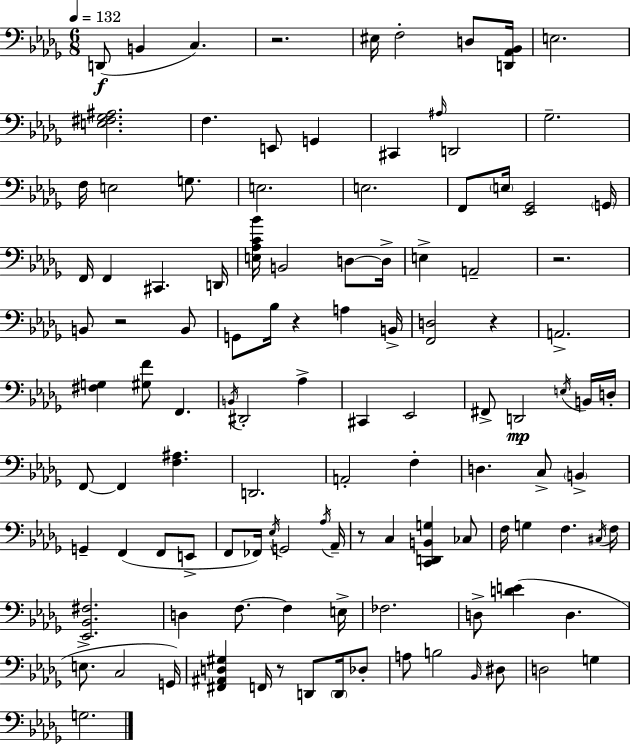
X:1
T:
M:6/8
L:1/8
Q:1/4=132
K:Bbm clef=bass
(!f!=D,, =B,,2 C,3) | z6 | ^E,/2 .F,4 =D, [=D,,A,,B,,]/2 | =E,6 |
[=E,^F,G,^A,]6 | F,3 =E,, =G,,2 | ^C,,2 {^A,/2} =D,,4 | !tenuto!G,6 |
F,/2 =E,4 =G,3/2 | =E,6 | =E,6 | F,, =E,/2 [_E,,G,,]4 =G,,/2 |
F,,/2 F,,2 ^C,,3 =D,,/2 | [=E,A,CB]/2 =B,,4 =D,- !accent!=D,/2 | !accent!=E,2 !tenuto!=A,,4 | z6 |
=B,, z4 =B,, | =G,, B,/2 z2 =A,2 !accent!=B,,/2 | [F,,=D,]4 z2 | !accent!=A,,6 |
[^F,=G,]2 [^G,=F] =F,,3 | {/=B,,/2} .^D,,4 !accent!A,2 | ^C,,2 E,,4 | !accent!^F,, !mp!=D,,4 {/=E,/2} =B,,/2 .=D,/2 |
F,,- F,,2 [F,^A,]3 | =D,,6 | .=A,,4 .F,2 | =D,3 !accent!C, !accent!=B,,2 |
!tenuto!=G,,2 (F,,2 F,, !accent!=E,, | F,, _F,,/2) {/E,/2} =G,,4 {/A,/2} !tenuto!A,,/2 | z C,2 [C,,=D,,=B,,=G,]2 _C, | F,/2 =G,2 F,3 {/^C,/2} F,/2 |
[E,,B,,^F,]6 | =D,2 F,3/2- F,2 !accent!=E,/2 | _F,6 | !accent!=D, ([=D=E]2 =D,3 |
!accent!=E,3/2 C,4 =G,,/2) | [^F,,^A,,=D,^G,]2 =F,,/2 z =D,, =D,,/2 ._D, | =A, =B,4 {_B,,/2} ^D, | =D,4 =G,2 |
=G,6 |]